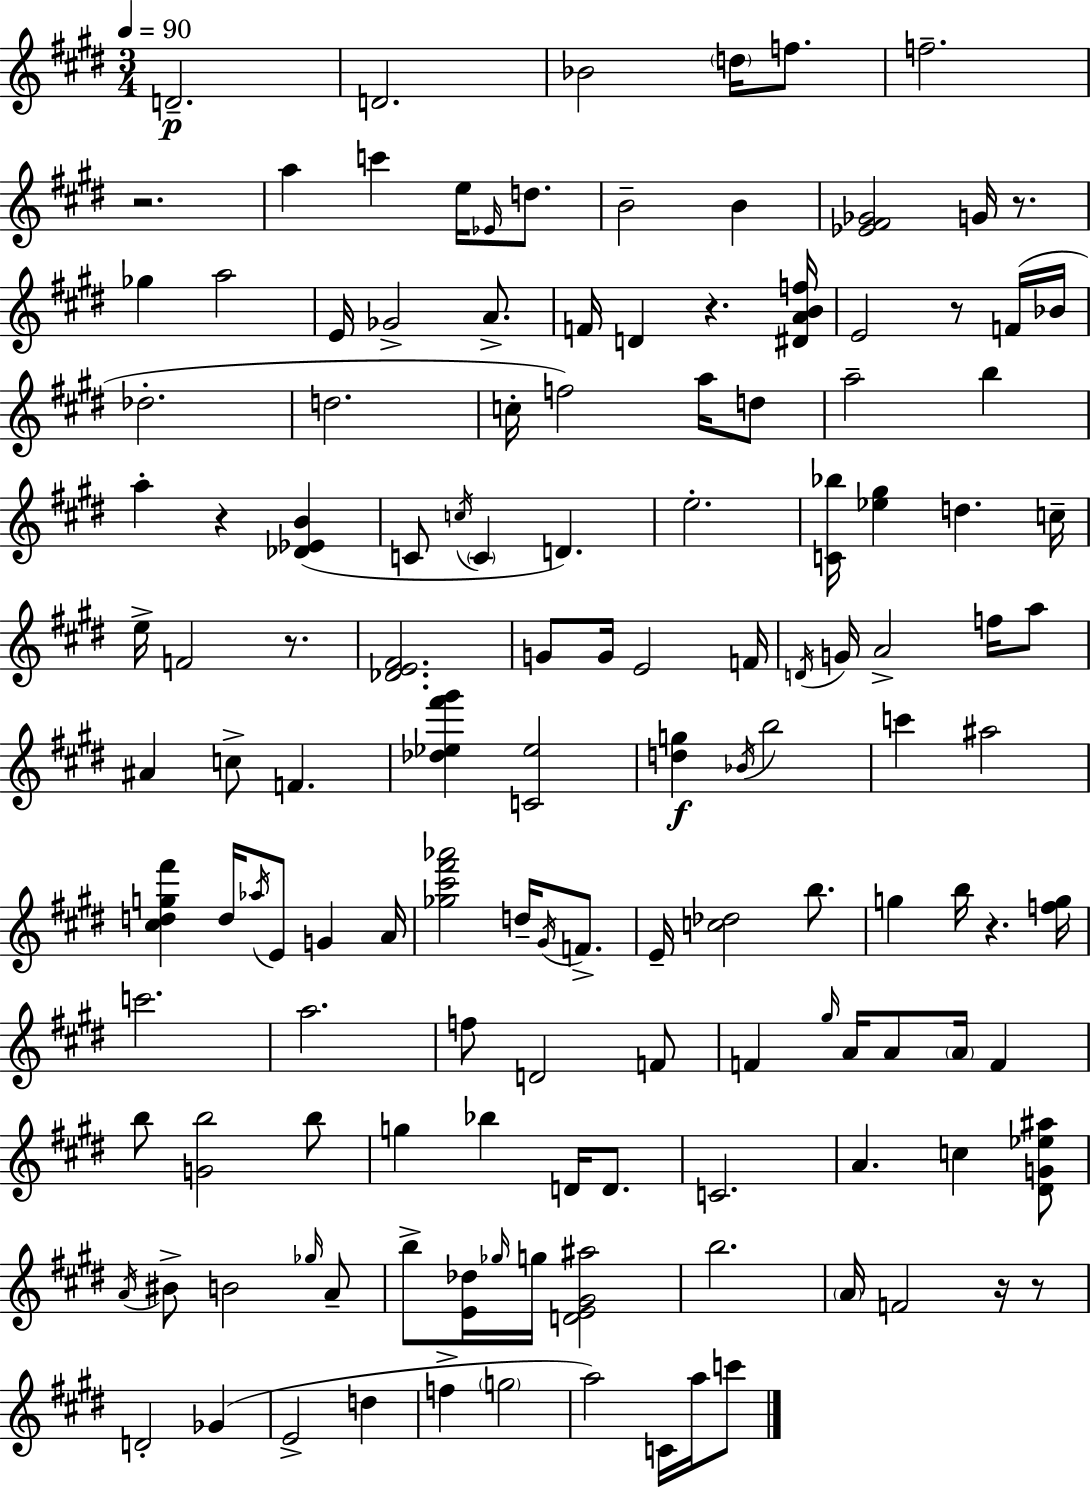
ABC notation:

X:1
T:
M:3/4
L:1/8
Q:1/4=90
K:E
!p!!tenuto!=D6 | =D6 | _B4 =d/2 =f3/2 | !tenuto!=f6 |
z6 | a2 =c'2 e/2 {_E/2} =d3/2 | !tenuto!B4 B2 | [_EF_G]4 =G/2 z3/2 |
_g2 a4 | E/2 !accent!_G4 !accent!A3/2 | =F/2 =D2 z3 [^DAB=f]/2 | E4 z (=F/2 _B/2 |
._d6 | =d6 | .=c/2 =f4) a/2 =d | !tenuto!a4 b2 |
.a2 z2 ([_D_EB]2 | =C {/=c/2} =C2 =D3) | .e6 | [=C_b]/2 [_eg]2 =d3 !tenuto!=c/2 |
!accent!e/2 =F4 z3/2 | [_DEF]6 | =G =G/2 E4 =F/2 | {/=D/2} =G/2 !accent!A4 =f/2 a |
^A2 !accent!=c =F3 | [_d_ef'g']2 [=C_e]4 | !f![=d=g]2 {/_B/2} =b4 | =c'2 ^a4 |
[c=d=gf']2 =d/2 {/_a/2} E =G2 =A/2 | [_gc'f'_a']4 !tenuto!=d/2 {/^G/2} !accent!=F3/2 | !tenuto!E/2 [=c_d]4 b3/2 | =g2 b/2 z3 [=f=g]/2 |
=c'6 | a6 | =f =D4 =F | =F2 {g/2} A/2 A A/2 =F2 |
b [=Gb]4 b | =g2 _b2 =D/2 =D3/2 | =C6 | A3 =c2 [D=G_e^a] |
{/A/2} !accent!^B =B4 {_g/2} !tenuto!A | !accent!b [E_d]/2 {_g/2} =g/2 [=DE^G^a]4 | b6 | A/2 =F4 z/2 z |
.=D4 (_G2 | !accent!E4 =d2 | !accent!=f2 =g4 | a4) =C/2 a/2 =c' |]